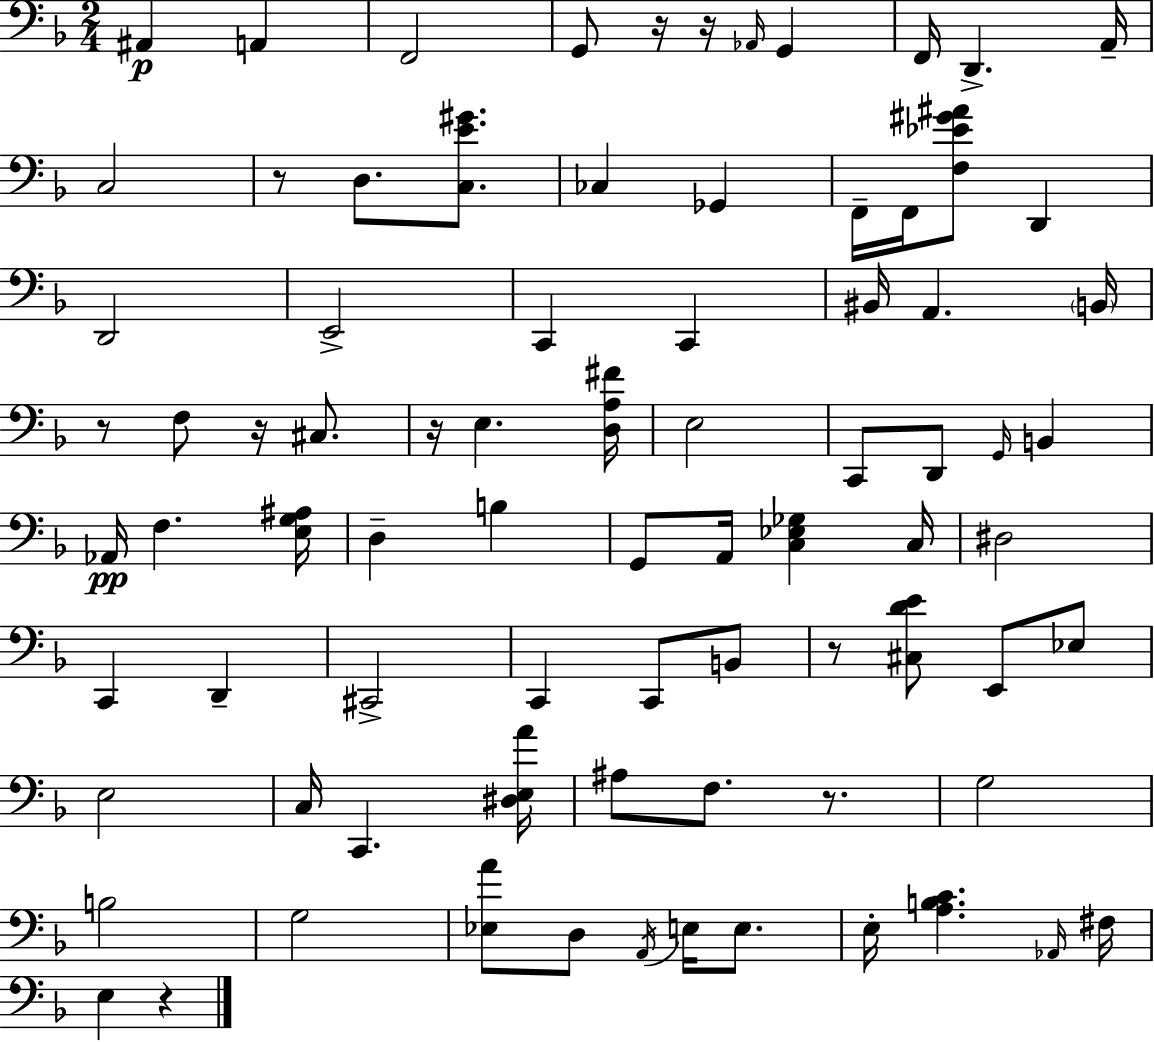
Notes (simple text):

A#2/q A2/q F2/h G2/e R/s R/s {Ab2/s} G2/q F2/s D2/q. A2/s C3/h R/e D3/e. [C3,E4,G#4]/e. Cb3/q Gb2/q F2/s F2/s [F3,Eb4,G#4,A#4]/e D2/q D2/h E2/h C2/q C2/q B#2/s A2/q. B2/s R/e F3/e R/s C#3/e. R/s E3/q. [D3,A3,F#4]/s E3/h C2/e D2/e {G2/s} B2/q Ab2/s F3/q. [E3,G3,A#3]/s D3/q B3/q G2/e A2/s [C3,Eb3,Gb3]/q C3/s D#3/h C2/q D2/q C#2/h C2/q C2/e B2/e R/e [C#3,D4,E4]/e E2/e Eb3/e E3/h C3/s C2/q. [D#3,E3,A4]/s A#3/e F3/e. R/e. G3/h B3/h G3/h [Eb3,A4]/e D3/e {A2/s} E3/s E3/e. E3/s [A3,B3,C4]/q. {Ab2/s} F#3/s E3/q R/q